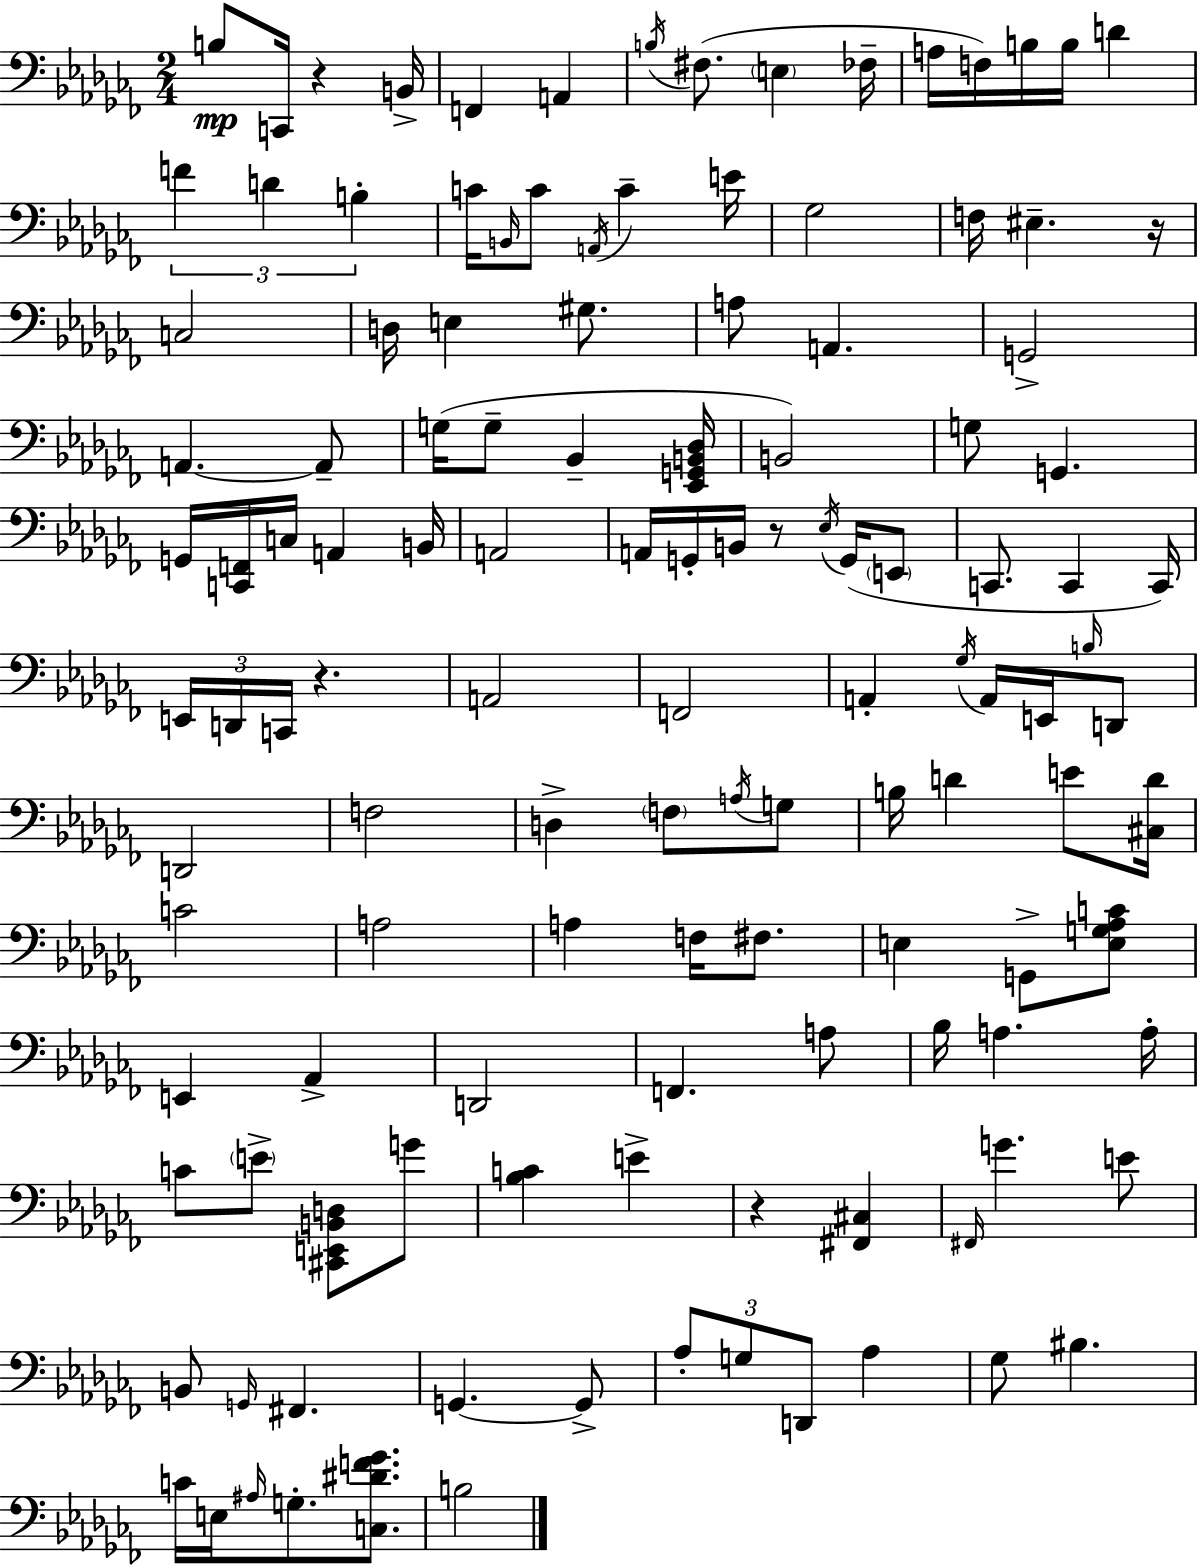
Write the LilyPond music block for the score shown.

{
  \clef bass
  \numericTimeSignature
  \time 2/4
  \key aes \minor
  b8\mp c,16 r4 b,16-> | f,4 a,4 | \acciaccatura { b16 } fis8.( \parenthesize e4 fes16-- | a16 f16) b16 b16 d'4 | \break \tuplet 3/2 { f'4 d'4 b4-. } | c'16 \grace { b,16 } c'8 \acciaccatura { a,16 } c'4-- e'16 | ges2 | f16 eis4.-- r16 | \break c2 | d16 e4 gis8. | a8 a,4. | g,2-> | \break a,4.~ a,8-- | g16( g8-- bes,4-- <ees, g, b, des>16 | b,2) | g8 g,4. | \break g,16 <c, f,>16 c16 a,4 b,16 | a,2 | a,16 g,16-. b,16 r8 \acciaccatura { ees16 } g,16( \parenthesize e,8 | c,8. c,4 c,16) | \break \tuplet 3/2 { e,16 d,16 c,16 } r4. | a,2 | f,2 | a,4-. \acciaccatura { ges16 } a,16 e,16 \grace { b16 } d,8 | \break d,2 | f2 | d4-> \parenthesize f8 \acciaccatura { a16 } g8 | b16 d'4 e'8 <cis d'>16 | \break c'2 | a2 | a4 f16 fis8. | e4 g,8-> <e g aes c'>8 | \break e,4 aes,4-> | d,2 | f,4. a8 | bes16 a4. a16-. | \break c'8 \parenthesize e'8-> <cis, e, b, d>8 g'8 | <bes c'>4 e'4-> | r4 <fis, cis>4 | \grace { fis,16 } g'4. e'8 | \break b,8 \grace { g,16 } fis,4. | g,4.~ g,8-> | \tuplet 3/2 { aes8-. g8 d,8 } aes4 | ges8 bis4. | \break c'16 e16 \grace { ais16 } g8.-. <c dis' f' ges'>8. | b2 | \bar "|."
}